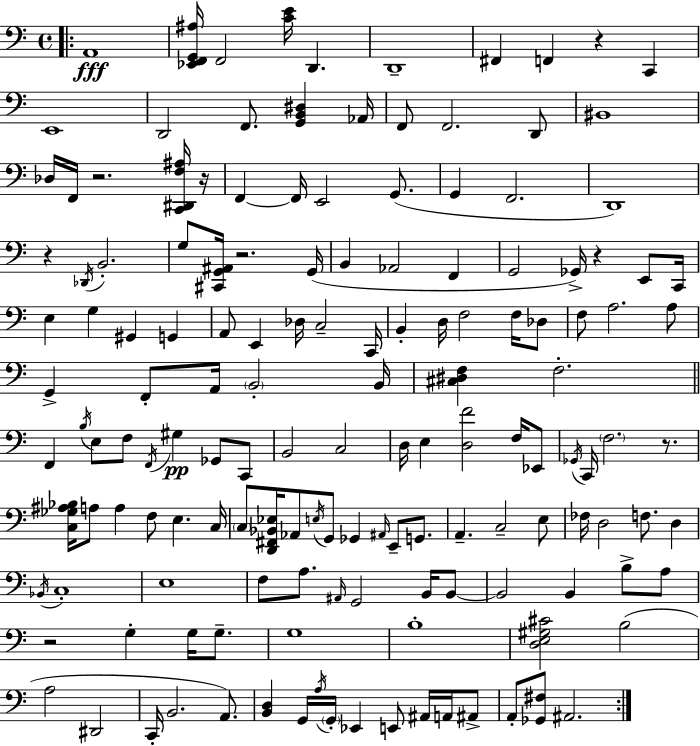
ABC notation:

X:1
T:
M:C
L:1/8
K:Am clef=bass
|: !fff!A,,8 | [_E,,F,,G,,^A,]/2 F,,4 [C=E]/2 D,,3 | !tenuto!D,,8 | ^F,,2 =F,,2 z2 C,,2 |
E,,8 | D,,4 F,,3/2 [G,,B,,^D,]2 _A,,/2 | F,, F,,6 D,, | ^B,,8 |
_D,/2 F,,/2 z6 [C,,^D,,F,^A,]/2 z/2 | F,,2- F,,/2 E,,4 (G,,3/2 | G,,2 F,,6 | D,,8) |
z2 {/_D,,/2} .B,,6 | G, [^C,,G,,^A,,]/2 z6 (G,,/2 | B,,2 _A,,4 F,,2 | G,,4 !accent!_G,,/2) z2 E,, C,,/2 |
E,2 G,2 ^G,,2 =G,,2 | A,, E,,2 _D,/2 !tenuto!C,4 C,,/2 | .B,,2 D,/2 F,4 F,/2 _D, | F, A,6 A, |
!accent!G,,2 .F,, A,,/2 .B,,4 B,,/2 | [^C,^D,F,]2 .F,6 ||
K:C clef=bass
F,,2 {/B,/2} E, F, {/F,,/2} !pp!^G,2 _G,, C,, | B,,4 C,4 | D,/2 E,2 [D,F]4 F,/2 _E,, | {/_G,,/2} C,,/2 F,6 z3/2 |
[C,_G,^A,_B,]/2 =A, =A,2 F, E,3 C,/2 | C, [D,,^F,,_B,,_E,]/2 _A,, {/=E,/2} G,, _G,,2 {^A,,/2} !tenuto!=E,, =G,,3/2 | !tenuto!A,,3 !tenuto!C,4 E, | _F,/2 D,4 =F,3/2 D,2 |
{/_B,,/2} .C,8 | E,8 | F, A,3/2 {^A,,/2} G,,4 B,,/2 B,,- | B,,4 B,,2 !accent!B, A, |
z4 .G,2 G,/2 !tenuto!G,3/2 | G,8 | .B,8 | [D,E,^G,^C]4 (B,4 |
A,4 ^D,,4 | .C,,/2 B,,6 A,,3/2) | [B,,D,]2 G,,/2 {/A,/2} .G,,/2 _E,,2 =E,, ^A,,/2 =A,,/2 !accent!^A,, | .A,, [_G,,^F,] ^A,,6 :|